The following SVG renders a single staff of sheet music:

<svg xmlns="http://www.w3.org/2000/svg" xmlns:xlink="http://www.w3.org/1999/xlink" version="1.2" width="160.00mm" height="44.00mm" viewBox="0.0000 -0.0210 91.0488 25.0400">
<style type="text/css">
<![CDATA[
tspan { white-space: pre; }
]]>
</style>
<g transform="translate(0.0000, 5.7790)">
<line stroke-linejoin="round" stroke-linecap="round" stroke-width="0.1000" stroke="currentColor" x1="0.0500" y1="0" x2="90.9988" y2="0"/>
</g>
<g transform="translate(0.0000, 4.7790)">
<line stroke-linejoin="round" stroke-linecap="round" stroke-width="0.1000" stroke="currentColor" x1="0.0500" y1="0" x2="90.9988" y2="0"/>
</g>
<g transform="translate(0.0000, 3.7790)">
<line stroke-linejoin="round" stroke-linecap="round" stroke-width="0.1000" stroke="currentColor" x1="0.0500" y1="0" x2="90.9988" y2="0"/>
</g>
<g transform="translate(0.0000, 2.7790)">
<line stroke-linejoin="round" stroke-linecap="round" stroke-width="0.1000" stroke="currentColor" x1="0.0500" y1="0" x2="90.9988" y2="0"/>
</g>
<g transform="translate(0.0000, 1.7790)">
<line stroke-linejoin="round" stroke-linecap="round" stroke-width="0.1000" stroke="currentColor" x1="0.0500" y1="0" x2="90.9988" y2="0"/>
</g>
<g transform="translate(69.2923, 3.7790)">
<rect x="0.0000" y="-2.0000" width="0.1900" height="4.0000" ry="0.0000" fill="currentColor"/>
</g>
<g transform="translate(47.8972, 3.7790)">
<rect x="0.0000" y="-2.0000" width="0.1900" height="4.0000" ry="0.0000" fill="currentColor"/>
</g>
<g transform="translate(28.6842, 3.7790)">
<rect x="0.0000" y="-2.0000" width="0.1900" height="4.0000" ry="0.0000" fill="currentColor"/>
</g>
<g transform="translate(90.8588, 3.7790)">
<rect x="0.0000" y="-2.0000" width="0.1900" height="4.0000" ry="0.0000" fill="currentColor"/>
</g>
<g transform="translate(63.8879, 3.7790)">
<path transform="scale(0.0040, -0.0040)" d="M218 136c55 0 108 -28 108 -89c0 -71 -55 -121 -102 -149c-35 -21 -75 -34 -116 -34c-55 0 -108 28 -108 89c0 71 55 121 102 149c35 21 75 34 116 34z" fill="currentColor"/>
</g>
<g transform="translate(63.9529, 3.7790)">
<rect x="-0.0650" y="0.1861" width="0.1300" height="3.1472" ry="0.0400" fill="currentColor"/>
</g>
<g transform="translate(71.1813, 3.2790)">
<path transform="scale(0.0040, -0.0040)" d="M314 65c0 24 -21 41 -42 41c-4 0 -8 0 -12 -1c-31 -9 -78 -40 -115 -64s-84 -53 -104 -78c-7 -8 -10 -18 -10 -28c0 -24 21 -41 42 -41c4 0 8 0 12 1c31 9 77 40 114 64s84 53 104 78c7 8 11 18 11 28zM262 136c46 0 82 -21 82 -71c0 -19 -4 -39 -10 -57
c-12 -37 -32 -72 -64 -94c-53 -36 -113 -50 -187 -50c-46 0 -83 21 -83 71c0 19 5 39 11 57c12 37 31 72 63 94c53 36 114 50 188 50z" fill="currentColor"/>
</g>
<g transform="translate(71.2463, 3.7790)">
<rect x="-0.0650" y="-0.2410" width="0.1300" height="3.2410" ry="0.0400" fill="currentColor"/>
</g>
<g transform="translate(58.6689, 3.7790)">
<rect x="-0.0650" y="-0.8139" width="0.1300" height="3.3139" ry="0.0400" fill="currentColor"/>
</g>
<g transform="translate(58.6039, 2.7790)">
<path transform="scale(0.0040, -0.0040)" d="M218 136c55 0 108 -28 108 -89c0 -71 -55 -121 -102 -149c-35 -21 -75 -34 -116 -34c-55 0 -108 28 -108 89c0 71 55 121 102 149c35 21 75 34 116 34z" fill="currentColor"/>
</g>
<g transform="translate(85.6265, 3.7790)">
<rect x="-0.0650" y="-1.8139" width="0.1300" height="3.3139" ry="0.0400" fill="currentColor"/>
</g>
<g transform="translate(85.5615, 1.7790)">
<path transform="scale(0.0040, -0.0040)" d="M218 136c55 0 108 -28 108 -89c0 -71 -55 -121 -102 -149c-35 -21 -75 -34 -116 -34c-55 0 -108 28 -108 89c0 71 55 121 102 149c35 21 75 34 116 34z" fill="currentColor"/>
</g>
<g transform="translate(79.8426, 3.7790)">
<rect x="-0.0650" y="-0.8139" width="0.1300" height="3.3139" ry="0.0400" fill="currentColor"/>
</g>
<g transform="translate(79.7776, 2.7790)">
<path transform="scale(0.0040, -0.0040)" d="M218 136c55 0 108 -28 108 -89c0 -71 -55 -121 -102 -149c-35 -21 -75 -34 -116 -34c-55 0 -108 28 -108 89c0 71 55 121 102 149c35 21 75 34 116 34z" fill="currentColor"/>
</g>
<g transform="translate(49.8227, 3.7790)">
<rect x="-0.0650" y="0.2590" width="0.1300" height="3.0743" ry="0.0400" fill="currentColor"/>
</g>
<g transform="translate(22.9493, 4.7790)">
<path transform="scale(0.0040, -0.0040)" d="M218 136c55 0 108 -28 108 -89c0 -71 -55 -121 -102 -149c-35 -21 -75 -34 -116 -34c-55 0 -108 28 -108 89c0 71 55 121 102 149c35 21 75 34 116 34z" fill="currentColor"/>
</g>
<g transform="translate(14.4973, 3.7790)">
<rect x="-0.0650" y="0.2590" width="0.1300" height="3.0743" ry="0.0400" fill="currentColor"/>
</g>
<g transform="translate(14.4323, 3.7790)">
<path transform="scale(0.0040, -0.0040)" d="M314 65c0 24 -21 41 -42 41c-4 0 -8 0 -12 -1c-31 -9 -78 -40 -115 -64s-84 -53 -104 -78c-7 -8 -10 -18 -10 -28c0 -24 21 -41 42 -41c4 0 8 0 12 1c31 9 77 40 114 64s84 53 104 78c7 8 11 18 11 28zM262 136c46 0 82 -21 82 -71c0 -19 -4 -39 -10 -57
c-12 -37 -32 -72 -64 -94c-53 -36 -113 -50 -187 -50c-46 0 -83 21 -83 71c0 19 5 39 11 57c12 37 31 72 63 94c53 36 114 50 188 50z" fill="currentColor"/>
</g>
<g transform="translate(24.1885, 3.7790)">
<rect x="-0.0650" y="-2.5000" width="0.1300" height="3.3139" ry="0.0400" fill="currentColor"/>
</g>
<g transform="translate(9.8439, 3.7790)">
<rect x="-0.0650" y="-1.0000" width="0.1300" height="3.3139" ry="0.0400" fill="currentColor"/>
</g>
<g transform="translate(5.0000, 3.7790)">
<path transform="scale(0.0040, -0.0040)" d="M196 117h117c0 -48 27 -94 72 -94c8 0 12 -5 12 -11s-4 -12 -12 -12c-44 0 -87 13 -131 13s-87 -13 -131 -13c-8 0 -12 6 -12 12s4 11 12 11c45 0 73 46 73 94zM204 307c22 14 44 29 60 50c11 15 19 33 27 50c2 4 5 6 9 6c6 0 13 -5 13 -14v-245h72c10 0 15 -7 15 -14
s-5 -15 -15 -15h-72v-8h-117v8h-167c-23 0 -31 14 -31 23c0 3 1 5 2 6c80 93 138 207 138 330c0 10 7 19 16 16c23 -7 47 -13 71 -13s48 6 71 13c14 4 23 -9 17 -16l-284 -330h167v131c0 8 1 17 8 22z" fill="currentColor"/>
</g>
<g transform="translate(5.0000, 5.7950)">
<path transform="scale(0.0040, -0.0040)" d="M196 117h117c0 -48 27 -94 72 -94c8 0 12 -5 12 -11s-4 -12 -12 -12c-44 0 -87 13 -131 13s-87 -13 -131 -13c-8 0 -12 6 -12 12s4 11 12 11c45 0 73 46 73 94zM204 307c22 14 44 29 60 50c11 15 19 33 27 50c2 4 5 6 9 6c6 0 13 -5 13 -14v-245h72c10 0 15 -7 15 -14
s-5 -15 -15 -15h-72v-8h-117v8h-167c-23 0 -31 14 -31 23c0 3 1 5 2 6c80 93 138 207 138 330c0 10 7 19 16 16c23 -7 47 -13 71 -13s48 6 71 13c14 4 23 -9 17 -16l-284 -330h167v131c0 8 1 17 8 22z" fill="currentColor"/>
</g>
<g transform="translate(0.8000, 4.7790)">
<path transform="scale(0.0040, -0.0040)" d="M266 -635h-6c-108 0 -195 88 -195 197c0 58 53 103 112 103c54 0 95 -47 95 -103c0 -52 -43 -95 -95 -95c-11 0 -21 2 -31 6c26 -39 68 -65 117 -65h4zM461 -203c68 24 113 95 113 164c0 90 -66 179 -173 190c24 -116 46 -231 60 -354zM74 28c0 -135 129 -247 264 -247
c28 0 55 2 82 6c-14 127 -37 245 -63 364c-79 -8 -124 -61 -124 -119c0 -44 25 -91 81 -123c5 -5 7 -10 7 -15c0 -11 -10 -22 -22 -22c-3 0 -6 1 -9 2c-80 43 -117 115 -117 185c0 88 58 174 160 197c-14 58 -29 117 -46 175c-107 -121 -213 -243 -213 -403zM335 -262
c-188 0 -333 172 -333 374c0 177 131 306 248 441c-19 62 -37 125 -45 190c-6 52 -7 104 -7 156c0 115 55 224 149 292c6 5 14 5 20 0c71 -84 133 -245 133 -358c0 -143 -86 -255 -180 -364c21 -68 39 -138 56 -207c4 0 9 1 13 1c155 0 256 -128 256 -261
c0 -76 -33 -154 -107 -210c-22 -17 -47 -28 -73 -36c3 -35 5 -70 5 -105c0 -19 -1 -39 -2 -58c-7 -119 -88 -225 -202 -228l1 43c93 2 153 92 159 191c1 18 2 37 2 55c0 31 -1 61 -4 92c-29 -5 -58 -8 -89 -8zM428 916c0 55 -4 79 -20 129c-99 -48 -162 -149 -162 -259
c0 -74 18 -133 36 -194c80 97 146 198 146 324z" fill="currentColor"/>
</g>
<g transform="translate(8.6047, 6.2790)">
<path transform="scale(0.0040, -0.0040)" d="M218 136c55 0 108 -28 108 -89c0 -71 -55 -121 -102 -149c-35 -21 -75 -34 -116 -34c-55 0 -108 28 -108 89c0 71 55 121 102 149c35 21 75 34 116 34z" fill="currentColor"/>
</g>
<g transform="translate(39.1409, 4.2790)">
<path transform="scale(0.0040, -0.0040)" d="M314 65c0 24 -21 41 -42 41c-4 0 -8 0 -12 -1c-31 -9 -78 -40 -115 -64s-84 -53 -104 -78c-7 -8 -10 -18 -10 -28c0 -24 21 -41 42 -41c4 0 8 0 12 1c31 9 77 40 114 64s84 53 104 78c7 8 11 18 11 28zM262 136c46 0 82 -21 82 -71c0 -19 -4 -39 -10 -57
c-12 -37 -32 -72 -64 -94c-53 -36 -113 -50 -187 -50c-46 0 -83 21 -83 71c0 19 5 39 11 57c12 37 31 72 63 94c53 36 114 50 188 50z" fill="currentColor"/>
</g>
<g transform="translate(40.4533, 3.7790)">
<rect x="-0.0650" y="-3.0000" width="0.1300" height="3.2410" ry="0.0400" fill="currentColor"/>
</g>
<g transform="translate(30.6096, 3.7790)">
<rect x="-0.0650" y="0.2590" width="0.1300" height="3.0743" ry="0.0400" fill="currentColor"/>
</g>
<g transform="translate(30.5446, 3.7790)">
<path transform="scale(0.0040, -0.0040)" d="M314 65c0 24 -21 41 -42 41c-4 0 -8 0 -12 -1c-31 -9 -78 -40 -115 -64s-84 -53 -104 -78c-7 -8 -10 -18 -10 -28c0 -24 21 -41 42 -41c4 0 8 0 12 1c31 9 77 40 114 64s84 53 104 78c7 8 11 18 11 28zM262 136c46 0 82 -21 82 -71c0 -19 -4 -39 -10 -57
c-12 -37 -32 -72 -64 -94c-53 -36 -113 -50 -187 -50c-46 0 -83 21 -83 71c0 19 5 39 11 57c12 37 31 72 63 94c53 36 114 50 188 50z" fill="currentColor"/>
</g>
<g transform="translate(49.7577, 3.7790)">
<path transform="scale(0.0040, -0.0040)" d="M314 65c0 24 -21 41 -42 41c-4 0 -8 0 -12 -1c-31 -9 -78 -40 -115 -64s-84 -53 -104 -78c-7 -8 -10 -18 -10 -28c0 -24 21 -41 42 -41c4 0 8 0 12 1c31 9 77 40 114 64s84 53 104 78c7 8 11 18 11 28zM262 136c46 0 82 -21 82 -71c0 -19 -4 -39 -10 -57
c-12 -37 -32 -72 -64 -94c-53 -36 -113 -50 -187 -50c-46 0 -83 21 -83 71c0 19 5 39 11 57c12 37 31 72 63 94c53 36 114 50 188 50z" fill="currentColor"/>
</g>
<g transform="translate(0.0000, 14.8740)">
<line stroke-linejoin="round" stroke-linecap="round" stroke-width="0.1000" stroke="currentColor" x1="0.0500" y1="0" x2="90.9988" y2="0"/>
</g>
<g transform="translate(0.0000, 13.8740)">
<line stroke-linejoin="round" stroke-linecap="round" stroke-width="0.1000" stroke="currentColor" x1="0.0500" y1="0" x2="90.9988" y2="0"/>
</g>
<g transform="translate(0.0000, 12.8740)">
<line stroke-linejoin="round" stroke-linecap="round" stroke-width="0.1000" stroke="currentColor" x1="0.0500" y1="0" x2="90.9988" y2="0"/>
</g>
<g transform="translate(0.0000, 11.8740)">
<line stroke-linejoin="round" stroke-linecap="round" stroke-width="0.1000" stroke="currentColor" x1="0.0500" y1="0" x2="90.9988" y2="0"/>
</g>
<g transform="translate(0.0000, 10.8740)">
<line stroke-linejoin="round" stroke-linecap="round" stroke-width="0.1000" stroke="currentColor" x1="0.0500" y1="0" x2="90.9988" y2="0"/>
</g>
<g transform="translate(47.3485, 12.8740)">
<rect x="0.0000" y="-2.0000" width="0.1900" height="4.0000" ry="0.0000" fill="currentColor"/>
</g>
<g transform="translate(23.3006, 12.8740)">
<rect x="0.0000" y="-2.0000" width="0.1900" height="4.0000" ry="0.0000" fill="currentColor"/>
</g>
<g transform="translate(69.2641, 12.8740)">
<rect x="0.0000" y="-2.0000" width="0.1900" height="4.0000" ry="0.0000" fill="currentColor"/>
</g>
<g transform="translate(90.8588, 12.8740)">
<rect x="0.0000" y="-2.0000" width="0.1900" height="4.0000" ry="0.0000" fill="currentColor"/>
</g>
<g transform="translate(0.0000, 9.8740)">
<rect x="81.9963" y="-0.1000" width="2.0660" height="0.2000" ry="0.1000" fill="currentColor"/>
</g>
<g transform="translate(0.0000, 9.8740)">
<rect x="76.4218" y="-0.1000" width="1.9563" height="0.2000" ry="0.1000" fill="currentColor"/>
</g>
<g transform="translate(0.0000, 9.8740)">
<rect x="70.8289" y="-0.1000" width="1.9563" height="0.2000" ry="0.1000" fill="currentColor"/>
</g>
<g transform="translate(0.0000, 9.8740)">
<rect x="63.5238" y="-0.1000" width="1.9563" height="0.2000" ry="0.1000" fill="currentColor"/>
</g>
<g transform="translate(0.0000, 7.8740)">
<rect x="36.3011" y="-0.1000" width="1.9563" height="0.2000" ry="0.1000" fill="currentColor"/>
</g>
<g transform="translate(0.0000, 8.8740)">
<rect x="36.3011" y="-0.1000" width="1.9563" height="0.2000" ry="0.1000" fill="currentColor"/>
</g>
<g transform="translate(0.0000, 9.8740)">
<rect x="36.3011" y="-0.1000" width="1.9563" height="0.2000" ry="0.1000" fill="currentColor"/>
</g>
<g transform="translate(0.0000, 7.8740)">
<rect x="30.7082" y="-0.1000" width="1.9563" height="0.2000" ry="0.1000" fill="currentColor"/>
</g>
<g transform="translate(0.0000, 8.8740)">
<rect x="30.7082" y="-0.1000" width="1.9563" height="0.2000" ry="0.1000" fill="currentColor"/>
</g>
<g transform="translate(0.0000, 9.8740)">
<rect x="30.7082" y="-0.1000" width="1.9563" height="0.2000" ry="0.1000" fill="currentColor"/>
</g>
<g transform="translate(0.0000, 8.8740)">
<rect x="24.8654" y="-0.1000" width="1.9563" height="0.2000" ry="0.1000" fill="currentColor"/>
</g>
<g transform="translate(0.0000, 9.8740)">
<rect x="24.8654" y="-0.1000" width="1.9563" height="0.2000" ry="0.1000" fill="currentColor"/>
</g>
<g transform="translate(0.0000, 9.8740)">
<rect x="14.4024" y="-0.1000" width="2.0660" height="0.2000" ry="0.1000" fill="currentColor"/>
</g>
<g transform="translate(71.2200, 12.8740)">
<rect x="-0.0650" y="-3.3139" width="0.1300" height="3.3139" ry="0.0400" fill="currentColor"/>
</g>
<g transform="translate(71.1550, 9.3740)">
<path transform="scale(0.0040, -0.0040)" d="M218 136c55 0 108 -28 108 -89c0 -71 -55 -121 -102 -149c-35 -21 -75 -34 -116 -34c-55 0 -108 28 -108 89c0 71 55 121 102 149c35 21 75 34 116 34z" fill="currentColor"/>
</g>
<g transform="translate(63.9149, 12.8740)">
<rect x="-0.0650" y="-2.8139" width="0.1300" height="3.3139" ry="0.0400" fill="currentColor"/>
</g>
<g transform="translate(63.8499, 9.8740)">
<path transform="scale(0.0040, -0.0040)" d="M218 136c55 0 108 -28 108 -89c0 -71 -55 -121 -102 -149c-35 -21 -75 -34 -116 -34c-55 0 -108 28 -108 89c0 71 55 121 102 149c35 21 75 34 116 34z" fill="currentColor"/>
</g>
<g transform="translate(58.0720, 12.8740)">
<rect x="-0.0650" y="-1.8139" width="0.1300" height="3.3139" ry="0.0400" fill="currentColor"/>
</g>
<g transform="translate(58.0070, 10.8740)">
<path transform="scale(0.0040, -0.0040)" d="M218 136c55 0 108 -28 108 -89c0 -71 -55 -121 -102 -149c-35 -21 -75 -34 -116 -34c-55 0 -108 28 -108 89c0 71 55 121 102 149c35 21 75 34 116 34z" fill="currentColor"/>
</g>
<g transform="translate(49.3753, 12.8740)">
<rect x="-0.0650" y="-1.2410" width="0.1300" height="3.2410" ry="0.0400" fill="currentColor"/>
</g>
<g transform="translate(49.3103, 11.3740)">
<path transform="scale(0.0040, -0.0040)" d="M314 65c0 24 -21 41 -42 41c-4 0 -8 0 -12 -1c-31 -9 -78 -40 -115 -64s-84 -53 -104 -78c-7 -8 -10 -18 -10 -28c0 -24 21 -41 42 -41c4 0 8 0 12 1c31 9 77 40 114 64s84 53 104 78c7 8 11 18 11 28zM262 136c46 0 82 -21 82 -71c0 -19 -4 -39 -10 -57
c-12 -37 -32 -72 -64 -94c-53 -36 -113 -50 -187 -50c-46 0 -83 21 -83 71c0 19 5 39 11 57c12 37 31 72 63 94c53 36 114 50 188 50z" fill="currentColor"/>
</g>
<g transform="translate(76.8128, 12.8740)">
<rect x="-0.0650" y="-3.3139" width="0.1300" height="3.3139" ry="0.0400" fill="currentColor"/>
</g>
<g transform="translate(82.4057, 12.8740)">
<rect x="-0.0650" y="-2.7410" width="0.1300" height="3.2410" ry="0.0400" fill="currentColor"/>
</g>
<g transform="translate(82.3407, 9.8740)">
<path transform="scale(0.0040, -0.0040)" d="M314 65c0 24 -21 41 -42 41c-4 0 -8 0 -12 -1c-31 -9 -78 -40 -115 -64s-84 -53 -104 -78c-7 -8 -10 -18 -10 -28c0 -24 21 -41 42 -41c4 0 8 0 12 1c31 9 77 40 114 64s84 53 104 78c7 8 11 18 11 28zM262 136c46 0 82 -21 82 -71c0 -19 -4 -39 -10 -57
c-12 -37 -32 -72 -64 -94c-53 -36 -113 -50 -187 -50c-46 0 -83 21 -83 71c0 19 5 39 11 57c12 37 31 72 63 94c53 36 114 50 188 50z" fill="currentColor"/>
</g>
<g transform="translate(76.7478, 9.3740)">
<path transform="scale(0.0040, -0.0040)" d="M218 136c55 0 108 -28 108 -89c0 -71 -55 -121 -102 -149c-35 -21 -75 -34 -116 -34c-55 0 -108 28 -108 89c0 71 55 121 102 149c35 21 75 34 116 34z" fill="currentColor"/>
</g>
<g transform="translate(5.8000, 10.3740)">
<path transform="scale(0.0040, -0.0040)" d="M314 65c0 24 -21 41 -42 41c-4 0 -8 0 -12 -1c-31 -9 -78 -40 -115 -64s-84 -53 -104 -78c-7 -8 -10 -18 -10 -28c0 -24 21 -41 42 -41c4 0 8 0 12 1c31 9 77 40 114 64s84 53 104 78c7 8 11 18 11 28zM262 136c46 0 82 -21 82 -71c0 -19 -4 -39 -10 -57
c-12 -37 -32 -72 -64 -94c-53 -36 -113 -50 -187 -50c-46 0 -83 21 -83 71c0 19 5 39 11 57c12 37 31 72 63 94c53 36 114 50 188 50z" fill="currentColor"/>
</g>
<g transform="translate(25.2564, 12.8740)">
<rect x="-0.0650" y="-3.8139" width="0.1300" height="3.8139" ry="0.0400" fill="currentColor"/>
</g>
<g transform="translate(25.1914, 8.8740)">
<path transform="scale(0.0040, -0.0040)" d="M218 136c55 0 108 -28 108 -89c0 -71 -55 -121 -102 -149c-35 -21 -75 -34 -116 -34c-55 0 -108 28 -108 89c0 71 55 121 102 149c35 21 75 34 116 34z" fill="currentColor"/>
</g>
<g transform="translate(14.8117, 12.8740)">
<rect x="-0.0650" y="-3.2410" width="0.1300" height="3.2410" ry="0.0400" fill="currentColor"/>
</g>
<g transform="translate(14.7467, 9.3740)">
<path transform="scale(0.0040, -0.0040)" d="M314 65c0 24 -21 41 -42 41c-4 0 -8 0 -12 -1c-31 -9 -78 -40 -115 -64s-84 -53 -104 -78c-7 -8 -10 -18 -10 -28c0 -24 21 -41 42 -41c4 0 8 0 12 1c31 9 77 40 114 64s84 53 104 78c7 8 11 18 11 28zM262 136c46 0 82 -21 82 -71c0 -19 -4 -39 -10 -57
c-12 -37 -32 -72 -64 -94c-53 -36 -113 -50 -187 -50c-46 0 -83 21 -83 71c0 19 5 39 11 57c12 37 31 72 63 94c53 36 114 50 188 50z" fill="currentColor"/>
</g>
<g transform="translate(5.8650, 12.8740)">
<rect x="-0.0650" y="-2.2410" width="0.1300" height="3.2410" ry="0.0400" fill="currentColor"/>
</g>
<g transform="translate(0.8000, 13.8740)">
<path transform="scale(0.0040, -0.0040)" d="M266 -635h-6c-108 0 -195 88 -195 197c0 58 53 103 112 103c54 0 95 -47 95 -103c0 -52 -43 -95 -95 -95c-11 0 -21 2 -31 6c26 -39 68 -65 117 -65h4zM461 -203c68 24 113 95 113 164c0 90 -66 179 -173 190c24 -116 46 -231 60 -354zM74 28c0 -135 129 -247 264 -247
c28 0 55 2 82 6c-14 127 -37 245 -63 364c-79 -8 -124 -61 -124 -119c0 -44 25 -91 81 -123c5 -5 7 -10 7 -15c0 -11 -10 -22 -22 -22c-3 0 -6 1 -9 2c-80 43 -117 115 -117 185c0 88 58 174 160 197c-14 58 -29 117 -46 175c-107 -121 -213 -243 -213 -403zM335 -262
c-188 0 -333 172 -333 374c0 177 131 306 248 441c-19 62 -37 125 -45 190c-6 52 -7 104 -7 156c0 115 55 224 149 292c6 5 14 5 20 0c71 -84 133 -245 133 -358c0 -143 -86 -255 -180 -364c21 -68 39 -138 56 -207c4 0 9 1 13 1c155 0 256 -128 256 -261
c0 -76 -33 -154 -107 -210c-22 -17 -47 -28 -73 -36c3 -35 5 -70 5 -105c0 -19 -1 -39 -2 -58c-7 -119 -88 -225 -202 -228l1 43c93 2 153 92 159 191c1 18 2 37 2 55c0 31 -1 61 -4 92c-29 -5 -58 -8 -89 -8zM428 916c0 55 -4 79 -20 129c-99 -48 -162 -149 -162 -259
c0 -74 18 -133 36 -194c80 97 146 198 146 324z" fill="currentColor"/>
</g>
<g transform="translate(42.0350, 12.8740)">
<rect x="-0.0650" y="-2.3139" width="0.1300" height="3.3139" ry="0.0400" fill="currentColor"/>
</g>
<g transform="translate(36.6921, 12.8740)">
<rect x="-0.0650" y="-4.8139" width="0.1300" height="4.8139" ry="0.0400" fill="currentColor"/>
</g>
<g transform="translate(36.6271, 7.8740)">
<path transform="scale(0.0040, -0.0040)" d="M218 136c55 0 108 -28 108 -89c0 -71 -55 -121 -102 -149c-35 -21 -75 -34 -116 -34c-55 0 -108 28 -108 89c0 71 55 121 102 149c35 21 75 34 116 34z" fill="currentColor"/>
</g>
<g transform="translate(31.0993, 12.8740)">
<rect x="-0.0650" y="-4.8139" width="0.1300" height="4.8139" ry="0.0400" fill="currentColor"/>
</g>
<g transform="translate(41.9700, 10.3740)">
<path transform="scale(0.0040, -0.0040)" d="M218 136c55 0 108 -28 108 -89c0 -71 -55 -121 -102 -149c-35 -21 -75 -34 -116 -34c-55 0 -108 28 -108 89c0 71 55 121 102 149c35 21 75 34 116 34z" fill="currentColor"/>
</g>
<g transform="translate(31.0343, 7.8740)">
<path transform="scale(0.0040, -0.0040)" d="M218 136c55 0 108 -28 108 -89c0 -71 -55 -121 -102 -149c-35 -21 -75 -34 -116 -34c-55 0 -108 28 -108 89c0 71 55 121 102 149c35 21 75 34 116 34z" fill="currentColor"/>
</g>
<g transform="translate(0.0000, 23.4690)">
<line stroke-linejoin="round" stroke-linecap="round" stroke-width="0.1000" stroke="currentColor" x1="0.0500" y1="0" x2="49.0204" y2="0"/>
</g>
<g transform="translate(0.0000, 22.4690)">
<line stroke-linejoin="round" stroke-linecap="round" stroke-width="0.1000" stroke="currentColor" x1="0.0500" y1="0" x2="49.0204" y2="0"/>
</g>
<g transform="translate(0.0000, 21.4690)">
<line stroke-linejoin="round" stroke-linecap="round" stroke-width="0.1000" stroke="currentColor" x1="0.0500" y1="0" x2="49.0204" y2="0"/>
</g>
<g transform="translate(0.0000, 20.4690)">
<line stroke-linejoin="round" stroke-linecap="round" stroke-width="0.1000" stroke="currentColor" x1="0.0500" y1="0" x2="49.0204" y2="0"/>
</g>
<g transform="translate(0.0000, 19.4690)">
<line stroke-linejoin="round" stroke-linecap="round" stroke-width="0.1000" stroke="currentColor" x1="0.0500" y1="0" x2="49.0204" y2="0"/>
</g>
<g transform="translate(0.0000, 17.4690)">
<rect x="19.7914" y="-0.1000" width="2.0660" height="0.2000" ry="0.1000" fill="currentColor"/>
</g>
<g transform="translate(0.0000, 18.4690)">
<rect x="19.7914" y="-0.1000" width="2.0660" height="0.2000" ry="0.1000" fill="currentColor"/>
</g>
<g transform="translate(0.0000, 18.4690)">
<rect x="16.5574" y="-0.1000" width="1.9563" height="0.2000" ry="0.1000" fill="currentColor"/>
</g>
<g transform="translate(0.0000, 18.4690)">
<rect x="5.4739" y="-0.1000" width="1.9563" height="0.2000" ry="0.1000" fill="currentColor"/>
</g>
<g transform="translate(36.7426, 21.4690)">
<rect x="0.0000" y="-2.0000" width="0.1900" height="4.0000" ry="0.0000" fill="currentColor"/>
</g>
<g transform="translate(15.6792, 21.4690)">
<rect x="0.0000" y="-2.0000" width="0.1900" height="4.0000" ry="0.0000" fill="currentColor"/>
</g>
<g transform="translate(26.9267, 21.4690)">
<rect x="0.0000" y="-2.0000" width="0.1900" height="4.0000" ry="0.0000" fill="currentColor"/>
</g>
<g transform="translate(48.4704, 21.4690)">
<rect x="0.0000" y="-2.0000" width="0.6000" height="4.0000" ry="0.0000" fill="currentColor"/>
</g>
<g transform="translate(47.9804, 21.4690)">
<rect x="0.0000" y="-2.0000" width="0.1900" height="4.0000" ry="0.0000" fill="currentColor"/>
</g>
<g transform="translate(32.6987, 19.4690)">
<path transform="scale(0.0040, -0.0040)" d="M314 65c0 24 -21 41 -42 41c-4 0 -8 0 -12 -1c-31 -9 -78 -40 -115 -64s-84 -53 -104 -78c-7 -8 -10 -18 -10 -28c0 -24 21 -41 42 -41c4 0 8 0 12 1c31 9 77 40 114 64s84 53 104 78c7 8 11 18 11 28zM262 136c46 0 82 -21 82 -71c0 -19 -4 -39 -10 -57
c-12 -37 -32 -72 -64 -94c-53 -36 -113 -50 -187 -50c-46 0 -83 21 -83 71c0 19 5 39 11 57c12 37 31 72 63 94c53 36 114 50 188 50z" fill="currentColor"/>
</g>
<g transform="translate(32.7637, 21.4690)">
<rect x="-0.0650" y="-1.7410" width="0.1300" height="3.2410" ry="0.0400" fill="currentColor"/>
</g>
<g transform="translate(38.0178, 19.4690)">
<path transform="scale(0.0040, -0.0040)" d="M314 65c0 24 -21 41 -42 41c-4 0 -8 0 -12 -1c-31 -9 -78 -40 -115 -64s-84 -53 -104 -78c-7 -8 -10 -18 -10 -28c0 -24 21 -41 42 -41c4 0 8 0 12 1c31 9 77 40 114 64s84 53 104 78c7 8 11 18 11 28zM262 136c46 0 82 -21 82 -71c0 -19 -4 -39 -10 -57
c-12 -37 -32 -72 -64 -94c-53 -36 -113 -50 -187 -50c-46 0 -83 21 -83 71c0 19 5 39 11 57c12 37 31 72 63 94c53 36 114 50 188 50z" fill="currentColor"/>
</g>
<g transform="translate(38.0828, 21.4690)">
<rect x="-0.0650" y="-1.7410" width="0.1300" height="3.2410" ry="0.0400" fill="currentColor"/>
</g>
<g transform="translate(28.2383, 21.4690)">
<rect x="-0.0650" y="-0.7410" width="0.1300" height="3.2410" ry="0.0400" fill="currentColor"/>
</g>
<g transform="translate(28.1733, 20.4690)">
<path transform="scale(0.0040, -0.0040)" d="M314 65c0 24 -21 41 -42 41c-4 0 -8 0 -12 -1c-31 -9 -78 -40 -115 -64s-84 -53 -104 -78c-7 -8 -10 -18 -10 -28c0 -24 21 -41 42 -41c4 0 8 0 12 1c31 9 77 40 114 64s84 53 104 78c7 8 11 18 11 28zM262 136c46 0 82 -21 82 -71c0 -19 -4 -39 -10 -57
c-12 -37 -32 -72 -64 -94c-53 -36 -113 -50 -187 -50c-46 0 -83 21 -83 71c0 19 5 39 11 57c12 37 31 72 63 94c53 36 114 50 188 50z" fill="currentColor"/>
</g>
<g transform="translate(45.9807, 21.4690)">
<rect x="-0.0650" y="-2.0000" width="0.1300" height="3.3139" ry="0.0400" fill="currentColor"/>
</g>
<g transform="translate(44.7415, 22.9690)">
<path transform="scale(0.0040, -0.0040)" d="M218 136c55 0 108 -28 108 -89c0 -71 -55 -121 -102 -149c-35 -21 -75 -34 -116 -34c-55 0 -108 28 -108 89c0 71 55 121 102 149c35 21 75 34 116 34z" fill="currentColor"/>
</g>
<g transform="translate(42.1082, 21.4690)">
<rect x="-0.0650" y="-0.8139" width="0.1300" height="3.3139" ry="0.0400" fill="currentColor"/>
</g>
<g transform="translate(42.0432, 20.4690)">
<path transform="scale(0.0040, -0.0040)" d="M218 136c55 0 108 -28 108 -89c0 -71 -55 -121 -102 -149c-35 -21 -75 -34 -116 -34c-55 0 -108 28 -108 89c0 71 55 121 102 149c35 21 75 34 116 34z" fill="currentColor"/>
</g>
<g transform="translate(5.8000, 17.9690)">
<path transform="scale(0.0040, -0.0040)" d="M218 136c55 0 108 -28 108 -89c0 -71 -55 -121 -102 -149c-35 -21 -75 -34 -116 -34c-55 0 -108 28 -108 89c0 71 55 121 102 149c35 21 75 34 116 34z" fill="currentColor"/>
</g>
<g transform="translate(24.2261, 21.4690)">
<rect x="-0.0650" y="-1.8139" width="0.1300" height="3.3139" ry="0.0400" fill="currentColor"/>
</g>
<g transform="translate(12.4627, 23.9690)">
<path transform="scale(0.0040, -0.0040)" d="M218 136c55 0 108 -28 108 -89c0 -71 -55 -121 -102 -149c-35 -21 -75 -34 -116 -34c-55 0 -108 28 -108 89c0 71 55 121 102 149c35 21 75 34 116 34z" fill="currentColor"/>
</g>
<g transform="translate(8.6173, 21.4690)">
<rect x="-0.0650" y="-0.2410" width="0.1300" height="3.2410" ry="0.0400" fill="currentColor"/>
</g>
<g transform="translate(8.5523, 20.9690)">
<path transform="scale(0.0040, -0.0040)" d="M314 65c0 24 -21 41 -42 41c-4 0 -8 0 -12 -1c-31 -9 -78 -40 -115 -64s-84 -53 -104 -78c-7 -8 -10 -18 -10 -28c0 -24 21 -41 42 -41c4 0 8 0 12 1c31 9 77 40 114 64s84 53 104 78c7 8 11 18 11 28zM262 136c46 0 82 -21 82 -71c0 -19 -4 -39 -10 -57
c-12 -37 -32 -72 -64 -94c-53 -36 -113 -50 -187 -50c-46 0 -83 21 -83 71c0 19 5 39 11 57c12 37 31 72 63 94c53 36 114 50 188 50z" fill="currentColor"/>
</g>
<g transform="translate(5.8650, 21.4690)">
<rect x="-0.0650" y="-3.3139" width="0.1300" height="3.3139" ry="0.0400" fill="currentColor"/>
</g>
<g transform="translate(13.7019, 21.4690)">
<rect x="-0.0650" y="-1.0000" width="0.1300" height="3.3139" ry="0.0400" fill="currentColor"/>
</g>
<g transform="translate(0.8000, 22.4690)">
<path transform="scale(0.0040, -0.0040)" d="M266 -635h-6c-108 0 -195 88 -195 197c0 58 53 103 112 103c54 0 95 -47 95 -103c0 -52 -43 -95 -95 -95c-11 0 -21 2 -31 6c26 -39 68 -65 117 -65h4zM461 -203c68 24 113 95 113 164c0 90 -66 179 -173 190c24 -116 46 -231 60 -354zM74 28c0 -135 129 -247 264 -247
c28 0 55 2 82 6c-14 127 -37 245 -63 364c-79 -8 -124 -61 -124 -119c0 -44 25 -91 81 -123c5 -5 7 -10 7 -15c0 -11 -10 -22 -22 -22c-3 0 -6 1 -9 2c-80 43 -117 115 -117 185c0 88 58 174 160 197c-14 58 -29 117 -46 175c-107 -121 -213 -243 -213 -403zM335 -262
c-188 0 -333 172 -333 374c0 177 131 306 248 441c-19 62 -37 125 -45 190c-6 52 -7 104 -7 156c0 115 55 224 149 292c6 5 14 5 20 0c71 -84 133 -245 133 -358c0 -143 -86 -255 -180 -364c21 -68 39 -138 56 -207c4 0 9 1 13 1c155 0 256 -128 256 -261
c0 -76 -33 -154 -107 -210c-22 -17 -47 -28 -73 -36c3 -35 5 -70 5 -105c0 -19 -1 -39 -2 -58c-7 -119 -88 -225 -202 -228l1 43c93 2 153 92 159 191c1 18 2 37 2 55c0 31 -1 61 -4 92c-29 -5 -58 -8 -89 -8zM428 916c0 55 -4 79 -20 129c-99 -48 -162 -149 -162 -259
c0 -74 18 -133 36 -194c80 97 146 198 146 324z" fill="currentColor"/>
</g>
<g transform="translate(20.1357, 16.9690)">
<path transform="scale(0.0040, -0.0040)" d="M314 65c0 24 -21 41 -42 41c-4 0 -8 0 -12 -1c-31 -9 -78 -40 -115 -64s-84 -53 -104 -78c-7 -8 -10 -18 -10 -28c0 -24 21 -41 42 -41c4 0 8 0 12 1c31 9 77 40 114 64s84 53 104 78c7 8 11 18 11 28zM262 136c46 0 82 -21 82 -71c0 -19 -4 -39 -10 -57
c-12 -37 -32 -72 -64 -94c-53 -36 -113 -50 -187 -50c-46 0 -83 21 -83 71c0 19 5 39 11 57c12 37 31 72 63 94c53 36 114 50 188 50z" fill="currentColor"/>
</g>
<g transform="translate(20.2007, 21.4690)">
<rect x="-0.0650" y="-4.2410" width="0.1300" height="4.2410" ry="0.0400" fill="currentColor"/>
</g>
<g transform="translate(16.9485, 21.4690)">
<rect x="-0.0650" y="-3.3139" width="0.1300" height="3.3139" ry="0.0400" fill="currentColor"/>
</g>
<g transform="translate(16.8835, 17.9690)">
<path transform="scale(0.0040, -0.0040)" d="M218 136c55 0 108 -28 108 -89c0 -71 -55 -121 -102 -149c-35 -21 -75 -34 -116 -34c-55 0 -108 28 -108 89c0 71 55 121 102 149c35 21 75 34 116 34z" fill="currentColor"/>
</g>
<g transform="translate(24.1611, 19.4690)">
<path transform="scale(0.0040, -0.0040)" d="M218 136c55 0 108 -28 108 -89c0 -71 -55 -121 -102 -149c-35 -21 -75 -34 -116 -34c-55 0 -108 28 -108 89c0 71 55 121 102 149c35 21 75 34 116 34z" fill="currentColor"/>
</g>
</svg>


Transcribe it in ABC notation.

X:1
T:
M:4/4
L:1/8
K:C
D2 B4 G2 | B4 A4 | B4 d2 B2 | c4 d2 f2 |
g4 b4 | c'2 e'2 e'2 g2 | e4 f2 a2 | b2 b2 a4 |
b2 c4 D2 | b2 d'4 f2 | d4 f4 | f4 d2 F2 |]